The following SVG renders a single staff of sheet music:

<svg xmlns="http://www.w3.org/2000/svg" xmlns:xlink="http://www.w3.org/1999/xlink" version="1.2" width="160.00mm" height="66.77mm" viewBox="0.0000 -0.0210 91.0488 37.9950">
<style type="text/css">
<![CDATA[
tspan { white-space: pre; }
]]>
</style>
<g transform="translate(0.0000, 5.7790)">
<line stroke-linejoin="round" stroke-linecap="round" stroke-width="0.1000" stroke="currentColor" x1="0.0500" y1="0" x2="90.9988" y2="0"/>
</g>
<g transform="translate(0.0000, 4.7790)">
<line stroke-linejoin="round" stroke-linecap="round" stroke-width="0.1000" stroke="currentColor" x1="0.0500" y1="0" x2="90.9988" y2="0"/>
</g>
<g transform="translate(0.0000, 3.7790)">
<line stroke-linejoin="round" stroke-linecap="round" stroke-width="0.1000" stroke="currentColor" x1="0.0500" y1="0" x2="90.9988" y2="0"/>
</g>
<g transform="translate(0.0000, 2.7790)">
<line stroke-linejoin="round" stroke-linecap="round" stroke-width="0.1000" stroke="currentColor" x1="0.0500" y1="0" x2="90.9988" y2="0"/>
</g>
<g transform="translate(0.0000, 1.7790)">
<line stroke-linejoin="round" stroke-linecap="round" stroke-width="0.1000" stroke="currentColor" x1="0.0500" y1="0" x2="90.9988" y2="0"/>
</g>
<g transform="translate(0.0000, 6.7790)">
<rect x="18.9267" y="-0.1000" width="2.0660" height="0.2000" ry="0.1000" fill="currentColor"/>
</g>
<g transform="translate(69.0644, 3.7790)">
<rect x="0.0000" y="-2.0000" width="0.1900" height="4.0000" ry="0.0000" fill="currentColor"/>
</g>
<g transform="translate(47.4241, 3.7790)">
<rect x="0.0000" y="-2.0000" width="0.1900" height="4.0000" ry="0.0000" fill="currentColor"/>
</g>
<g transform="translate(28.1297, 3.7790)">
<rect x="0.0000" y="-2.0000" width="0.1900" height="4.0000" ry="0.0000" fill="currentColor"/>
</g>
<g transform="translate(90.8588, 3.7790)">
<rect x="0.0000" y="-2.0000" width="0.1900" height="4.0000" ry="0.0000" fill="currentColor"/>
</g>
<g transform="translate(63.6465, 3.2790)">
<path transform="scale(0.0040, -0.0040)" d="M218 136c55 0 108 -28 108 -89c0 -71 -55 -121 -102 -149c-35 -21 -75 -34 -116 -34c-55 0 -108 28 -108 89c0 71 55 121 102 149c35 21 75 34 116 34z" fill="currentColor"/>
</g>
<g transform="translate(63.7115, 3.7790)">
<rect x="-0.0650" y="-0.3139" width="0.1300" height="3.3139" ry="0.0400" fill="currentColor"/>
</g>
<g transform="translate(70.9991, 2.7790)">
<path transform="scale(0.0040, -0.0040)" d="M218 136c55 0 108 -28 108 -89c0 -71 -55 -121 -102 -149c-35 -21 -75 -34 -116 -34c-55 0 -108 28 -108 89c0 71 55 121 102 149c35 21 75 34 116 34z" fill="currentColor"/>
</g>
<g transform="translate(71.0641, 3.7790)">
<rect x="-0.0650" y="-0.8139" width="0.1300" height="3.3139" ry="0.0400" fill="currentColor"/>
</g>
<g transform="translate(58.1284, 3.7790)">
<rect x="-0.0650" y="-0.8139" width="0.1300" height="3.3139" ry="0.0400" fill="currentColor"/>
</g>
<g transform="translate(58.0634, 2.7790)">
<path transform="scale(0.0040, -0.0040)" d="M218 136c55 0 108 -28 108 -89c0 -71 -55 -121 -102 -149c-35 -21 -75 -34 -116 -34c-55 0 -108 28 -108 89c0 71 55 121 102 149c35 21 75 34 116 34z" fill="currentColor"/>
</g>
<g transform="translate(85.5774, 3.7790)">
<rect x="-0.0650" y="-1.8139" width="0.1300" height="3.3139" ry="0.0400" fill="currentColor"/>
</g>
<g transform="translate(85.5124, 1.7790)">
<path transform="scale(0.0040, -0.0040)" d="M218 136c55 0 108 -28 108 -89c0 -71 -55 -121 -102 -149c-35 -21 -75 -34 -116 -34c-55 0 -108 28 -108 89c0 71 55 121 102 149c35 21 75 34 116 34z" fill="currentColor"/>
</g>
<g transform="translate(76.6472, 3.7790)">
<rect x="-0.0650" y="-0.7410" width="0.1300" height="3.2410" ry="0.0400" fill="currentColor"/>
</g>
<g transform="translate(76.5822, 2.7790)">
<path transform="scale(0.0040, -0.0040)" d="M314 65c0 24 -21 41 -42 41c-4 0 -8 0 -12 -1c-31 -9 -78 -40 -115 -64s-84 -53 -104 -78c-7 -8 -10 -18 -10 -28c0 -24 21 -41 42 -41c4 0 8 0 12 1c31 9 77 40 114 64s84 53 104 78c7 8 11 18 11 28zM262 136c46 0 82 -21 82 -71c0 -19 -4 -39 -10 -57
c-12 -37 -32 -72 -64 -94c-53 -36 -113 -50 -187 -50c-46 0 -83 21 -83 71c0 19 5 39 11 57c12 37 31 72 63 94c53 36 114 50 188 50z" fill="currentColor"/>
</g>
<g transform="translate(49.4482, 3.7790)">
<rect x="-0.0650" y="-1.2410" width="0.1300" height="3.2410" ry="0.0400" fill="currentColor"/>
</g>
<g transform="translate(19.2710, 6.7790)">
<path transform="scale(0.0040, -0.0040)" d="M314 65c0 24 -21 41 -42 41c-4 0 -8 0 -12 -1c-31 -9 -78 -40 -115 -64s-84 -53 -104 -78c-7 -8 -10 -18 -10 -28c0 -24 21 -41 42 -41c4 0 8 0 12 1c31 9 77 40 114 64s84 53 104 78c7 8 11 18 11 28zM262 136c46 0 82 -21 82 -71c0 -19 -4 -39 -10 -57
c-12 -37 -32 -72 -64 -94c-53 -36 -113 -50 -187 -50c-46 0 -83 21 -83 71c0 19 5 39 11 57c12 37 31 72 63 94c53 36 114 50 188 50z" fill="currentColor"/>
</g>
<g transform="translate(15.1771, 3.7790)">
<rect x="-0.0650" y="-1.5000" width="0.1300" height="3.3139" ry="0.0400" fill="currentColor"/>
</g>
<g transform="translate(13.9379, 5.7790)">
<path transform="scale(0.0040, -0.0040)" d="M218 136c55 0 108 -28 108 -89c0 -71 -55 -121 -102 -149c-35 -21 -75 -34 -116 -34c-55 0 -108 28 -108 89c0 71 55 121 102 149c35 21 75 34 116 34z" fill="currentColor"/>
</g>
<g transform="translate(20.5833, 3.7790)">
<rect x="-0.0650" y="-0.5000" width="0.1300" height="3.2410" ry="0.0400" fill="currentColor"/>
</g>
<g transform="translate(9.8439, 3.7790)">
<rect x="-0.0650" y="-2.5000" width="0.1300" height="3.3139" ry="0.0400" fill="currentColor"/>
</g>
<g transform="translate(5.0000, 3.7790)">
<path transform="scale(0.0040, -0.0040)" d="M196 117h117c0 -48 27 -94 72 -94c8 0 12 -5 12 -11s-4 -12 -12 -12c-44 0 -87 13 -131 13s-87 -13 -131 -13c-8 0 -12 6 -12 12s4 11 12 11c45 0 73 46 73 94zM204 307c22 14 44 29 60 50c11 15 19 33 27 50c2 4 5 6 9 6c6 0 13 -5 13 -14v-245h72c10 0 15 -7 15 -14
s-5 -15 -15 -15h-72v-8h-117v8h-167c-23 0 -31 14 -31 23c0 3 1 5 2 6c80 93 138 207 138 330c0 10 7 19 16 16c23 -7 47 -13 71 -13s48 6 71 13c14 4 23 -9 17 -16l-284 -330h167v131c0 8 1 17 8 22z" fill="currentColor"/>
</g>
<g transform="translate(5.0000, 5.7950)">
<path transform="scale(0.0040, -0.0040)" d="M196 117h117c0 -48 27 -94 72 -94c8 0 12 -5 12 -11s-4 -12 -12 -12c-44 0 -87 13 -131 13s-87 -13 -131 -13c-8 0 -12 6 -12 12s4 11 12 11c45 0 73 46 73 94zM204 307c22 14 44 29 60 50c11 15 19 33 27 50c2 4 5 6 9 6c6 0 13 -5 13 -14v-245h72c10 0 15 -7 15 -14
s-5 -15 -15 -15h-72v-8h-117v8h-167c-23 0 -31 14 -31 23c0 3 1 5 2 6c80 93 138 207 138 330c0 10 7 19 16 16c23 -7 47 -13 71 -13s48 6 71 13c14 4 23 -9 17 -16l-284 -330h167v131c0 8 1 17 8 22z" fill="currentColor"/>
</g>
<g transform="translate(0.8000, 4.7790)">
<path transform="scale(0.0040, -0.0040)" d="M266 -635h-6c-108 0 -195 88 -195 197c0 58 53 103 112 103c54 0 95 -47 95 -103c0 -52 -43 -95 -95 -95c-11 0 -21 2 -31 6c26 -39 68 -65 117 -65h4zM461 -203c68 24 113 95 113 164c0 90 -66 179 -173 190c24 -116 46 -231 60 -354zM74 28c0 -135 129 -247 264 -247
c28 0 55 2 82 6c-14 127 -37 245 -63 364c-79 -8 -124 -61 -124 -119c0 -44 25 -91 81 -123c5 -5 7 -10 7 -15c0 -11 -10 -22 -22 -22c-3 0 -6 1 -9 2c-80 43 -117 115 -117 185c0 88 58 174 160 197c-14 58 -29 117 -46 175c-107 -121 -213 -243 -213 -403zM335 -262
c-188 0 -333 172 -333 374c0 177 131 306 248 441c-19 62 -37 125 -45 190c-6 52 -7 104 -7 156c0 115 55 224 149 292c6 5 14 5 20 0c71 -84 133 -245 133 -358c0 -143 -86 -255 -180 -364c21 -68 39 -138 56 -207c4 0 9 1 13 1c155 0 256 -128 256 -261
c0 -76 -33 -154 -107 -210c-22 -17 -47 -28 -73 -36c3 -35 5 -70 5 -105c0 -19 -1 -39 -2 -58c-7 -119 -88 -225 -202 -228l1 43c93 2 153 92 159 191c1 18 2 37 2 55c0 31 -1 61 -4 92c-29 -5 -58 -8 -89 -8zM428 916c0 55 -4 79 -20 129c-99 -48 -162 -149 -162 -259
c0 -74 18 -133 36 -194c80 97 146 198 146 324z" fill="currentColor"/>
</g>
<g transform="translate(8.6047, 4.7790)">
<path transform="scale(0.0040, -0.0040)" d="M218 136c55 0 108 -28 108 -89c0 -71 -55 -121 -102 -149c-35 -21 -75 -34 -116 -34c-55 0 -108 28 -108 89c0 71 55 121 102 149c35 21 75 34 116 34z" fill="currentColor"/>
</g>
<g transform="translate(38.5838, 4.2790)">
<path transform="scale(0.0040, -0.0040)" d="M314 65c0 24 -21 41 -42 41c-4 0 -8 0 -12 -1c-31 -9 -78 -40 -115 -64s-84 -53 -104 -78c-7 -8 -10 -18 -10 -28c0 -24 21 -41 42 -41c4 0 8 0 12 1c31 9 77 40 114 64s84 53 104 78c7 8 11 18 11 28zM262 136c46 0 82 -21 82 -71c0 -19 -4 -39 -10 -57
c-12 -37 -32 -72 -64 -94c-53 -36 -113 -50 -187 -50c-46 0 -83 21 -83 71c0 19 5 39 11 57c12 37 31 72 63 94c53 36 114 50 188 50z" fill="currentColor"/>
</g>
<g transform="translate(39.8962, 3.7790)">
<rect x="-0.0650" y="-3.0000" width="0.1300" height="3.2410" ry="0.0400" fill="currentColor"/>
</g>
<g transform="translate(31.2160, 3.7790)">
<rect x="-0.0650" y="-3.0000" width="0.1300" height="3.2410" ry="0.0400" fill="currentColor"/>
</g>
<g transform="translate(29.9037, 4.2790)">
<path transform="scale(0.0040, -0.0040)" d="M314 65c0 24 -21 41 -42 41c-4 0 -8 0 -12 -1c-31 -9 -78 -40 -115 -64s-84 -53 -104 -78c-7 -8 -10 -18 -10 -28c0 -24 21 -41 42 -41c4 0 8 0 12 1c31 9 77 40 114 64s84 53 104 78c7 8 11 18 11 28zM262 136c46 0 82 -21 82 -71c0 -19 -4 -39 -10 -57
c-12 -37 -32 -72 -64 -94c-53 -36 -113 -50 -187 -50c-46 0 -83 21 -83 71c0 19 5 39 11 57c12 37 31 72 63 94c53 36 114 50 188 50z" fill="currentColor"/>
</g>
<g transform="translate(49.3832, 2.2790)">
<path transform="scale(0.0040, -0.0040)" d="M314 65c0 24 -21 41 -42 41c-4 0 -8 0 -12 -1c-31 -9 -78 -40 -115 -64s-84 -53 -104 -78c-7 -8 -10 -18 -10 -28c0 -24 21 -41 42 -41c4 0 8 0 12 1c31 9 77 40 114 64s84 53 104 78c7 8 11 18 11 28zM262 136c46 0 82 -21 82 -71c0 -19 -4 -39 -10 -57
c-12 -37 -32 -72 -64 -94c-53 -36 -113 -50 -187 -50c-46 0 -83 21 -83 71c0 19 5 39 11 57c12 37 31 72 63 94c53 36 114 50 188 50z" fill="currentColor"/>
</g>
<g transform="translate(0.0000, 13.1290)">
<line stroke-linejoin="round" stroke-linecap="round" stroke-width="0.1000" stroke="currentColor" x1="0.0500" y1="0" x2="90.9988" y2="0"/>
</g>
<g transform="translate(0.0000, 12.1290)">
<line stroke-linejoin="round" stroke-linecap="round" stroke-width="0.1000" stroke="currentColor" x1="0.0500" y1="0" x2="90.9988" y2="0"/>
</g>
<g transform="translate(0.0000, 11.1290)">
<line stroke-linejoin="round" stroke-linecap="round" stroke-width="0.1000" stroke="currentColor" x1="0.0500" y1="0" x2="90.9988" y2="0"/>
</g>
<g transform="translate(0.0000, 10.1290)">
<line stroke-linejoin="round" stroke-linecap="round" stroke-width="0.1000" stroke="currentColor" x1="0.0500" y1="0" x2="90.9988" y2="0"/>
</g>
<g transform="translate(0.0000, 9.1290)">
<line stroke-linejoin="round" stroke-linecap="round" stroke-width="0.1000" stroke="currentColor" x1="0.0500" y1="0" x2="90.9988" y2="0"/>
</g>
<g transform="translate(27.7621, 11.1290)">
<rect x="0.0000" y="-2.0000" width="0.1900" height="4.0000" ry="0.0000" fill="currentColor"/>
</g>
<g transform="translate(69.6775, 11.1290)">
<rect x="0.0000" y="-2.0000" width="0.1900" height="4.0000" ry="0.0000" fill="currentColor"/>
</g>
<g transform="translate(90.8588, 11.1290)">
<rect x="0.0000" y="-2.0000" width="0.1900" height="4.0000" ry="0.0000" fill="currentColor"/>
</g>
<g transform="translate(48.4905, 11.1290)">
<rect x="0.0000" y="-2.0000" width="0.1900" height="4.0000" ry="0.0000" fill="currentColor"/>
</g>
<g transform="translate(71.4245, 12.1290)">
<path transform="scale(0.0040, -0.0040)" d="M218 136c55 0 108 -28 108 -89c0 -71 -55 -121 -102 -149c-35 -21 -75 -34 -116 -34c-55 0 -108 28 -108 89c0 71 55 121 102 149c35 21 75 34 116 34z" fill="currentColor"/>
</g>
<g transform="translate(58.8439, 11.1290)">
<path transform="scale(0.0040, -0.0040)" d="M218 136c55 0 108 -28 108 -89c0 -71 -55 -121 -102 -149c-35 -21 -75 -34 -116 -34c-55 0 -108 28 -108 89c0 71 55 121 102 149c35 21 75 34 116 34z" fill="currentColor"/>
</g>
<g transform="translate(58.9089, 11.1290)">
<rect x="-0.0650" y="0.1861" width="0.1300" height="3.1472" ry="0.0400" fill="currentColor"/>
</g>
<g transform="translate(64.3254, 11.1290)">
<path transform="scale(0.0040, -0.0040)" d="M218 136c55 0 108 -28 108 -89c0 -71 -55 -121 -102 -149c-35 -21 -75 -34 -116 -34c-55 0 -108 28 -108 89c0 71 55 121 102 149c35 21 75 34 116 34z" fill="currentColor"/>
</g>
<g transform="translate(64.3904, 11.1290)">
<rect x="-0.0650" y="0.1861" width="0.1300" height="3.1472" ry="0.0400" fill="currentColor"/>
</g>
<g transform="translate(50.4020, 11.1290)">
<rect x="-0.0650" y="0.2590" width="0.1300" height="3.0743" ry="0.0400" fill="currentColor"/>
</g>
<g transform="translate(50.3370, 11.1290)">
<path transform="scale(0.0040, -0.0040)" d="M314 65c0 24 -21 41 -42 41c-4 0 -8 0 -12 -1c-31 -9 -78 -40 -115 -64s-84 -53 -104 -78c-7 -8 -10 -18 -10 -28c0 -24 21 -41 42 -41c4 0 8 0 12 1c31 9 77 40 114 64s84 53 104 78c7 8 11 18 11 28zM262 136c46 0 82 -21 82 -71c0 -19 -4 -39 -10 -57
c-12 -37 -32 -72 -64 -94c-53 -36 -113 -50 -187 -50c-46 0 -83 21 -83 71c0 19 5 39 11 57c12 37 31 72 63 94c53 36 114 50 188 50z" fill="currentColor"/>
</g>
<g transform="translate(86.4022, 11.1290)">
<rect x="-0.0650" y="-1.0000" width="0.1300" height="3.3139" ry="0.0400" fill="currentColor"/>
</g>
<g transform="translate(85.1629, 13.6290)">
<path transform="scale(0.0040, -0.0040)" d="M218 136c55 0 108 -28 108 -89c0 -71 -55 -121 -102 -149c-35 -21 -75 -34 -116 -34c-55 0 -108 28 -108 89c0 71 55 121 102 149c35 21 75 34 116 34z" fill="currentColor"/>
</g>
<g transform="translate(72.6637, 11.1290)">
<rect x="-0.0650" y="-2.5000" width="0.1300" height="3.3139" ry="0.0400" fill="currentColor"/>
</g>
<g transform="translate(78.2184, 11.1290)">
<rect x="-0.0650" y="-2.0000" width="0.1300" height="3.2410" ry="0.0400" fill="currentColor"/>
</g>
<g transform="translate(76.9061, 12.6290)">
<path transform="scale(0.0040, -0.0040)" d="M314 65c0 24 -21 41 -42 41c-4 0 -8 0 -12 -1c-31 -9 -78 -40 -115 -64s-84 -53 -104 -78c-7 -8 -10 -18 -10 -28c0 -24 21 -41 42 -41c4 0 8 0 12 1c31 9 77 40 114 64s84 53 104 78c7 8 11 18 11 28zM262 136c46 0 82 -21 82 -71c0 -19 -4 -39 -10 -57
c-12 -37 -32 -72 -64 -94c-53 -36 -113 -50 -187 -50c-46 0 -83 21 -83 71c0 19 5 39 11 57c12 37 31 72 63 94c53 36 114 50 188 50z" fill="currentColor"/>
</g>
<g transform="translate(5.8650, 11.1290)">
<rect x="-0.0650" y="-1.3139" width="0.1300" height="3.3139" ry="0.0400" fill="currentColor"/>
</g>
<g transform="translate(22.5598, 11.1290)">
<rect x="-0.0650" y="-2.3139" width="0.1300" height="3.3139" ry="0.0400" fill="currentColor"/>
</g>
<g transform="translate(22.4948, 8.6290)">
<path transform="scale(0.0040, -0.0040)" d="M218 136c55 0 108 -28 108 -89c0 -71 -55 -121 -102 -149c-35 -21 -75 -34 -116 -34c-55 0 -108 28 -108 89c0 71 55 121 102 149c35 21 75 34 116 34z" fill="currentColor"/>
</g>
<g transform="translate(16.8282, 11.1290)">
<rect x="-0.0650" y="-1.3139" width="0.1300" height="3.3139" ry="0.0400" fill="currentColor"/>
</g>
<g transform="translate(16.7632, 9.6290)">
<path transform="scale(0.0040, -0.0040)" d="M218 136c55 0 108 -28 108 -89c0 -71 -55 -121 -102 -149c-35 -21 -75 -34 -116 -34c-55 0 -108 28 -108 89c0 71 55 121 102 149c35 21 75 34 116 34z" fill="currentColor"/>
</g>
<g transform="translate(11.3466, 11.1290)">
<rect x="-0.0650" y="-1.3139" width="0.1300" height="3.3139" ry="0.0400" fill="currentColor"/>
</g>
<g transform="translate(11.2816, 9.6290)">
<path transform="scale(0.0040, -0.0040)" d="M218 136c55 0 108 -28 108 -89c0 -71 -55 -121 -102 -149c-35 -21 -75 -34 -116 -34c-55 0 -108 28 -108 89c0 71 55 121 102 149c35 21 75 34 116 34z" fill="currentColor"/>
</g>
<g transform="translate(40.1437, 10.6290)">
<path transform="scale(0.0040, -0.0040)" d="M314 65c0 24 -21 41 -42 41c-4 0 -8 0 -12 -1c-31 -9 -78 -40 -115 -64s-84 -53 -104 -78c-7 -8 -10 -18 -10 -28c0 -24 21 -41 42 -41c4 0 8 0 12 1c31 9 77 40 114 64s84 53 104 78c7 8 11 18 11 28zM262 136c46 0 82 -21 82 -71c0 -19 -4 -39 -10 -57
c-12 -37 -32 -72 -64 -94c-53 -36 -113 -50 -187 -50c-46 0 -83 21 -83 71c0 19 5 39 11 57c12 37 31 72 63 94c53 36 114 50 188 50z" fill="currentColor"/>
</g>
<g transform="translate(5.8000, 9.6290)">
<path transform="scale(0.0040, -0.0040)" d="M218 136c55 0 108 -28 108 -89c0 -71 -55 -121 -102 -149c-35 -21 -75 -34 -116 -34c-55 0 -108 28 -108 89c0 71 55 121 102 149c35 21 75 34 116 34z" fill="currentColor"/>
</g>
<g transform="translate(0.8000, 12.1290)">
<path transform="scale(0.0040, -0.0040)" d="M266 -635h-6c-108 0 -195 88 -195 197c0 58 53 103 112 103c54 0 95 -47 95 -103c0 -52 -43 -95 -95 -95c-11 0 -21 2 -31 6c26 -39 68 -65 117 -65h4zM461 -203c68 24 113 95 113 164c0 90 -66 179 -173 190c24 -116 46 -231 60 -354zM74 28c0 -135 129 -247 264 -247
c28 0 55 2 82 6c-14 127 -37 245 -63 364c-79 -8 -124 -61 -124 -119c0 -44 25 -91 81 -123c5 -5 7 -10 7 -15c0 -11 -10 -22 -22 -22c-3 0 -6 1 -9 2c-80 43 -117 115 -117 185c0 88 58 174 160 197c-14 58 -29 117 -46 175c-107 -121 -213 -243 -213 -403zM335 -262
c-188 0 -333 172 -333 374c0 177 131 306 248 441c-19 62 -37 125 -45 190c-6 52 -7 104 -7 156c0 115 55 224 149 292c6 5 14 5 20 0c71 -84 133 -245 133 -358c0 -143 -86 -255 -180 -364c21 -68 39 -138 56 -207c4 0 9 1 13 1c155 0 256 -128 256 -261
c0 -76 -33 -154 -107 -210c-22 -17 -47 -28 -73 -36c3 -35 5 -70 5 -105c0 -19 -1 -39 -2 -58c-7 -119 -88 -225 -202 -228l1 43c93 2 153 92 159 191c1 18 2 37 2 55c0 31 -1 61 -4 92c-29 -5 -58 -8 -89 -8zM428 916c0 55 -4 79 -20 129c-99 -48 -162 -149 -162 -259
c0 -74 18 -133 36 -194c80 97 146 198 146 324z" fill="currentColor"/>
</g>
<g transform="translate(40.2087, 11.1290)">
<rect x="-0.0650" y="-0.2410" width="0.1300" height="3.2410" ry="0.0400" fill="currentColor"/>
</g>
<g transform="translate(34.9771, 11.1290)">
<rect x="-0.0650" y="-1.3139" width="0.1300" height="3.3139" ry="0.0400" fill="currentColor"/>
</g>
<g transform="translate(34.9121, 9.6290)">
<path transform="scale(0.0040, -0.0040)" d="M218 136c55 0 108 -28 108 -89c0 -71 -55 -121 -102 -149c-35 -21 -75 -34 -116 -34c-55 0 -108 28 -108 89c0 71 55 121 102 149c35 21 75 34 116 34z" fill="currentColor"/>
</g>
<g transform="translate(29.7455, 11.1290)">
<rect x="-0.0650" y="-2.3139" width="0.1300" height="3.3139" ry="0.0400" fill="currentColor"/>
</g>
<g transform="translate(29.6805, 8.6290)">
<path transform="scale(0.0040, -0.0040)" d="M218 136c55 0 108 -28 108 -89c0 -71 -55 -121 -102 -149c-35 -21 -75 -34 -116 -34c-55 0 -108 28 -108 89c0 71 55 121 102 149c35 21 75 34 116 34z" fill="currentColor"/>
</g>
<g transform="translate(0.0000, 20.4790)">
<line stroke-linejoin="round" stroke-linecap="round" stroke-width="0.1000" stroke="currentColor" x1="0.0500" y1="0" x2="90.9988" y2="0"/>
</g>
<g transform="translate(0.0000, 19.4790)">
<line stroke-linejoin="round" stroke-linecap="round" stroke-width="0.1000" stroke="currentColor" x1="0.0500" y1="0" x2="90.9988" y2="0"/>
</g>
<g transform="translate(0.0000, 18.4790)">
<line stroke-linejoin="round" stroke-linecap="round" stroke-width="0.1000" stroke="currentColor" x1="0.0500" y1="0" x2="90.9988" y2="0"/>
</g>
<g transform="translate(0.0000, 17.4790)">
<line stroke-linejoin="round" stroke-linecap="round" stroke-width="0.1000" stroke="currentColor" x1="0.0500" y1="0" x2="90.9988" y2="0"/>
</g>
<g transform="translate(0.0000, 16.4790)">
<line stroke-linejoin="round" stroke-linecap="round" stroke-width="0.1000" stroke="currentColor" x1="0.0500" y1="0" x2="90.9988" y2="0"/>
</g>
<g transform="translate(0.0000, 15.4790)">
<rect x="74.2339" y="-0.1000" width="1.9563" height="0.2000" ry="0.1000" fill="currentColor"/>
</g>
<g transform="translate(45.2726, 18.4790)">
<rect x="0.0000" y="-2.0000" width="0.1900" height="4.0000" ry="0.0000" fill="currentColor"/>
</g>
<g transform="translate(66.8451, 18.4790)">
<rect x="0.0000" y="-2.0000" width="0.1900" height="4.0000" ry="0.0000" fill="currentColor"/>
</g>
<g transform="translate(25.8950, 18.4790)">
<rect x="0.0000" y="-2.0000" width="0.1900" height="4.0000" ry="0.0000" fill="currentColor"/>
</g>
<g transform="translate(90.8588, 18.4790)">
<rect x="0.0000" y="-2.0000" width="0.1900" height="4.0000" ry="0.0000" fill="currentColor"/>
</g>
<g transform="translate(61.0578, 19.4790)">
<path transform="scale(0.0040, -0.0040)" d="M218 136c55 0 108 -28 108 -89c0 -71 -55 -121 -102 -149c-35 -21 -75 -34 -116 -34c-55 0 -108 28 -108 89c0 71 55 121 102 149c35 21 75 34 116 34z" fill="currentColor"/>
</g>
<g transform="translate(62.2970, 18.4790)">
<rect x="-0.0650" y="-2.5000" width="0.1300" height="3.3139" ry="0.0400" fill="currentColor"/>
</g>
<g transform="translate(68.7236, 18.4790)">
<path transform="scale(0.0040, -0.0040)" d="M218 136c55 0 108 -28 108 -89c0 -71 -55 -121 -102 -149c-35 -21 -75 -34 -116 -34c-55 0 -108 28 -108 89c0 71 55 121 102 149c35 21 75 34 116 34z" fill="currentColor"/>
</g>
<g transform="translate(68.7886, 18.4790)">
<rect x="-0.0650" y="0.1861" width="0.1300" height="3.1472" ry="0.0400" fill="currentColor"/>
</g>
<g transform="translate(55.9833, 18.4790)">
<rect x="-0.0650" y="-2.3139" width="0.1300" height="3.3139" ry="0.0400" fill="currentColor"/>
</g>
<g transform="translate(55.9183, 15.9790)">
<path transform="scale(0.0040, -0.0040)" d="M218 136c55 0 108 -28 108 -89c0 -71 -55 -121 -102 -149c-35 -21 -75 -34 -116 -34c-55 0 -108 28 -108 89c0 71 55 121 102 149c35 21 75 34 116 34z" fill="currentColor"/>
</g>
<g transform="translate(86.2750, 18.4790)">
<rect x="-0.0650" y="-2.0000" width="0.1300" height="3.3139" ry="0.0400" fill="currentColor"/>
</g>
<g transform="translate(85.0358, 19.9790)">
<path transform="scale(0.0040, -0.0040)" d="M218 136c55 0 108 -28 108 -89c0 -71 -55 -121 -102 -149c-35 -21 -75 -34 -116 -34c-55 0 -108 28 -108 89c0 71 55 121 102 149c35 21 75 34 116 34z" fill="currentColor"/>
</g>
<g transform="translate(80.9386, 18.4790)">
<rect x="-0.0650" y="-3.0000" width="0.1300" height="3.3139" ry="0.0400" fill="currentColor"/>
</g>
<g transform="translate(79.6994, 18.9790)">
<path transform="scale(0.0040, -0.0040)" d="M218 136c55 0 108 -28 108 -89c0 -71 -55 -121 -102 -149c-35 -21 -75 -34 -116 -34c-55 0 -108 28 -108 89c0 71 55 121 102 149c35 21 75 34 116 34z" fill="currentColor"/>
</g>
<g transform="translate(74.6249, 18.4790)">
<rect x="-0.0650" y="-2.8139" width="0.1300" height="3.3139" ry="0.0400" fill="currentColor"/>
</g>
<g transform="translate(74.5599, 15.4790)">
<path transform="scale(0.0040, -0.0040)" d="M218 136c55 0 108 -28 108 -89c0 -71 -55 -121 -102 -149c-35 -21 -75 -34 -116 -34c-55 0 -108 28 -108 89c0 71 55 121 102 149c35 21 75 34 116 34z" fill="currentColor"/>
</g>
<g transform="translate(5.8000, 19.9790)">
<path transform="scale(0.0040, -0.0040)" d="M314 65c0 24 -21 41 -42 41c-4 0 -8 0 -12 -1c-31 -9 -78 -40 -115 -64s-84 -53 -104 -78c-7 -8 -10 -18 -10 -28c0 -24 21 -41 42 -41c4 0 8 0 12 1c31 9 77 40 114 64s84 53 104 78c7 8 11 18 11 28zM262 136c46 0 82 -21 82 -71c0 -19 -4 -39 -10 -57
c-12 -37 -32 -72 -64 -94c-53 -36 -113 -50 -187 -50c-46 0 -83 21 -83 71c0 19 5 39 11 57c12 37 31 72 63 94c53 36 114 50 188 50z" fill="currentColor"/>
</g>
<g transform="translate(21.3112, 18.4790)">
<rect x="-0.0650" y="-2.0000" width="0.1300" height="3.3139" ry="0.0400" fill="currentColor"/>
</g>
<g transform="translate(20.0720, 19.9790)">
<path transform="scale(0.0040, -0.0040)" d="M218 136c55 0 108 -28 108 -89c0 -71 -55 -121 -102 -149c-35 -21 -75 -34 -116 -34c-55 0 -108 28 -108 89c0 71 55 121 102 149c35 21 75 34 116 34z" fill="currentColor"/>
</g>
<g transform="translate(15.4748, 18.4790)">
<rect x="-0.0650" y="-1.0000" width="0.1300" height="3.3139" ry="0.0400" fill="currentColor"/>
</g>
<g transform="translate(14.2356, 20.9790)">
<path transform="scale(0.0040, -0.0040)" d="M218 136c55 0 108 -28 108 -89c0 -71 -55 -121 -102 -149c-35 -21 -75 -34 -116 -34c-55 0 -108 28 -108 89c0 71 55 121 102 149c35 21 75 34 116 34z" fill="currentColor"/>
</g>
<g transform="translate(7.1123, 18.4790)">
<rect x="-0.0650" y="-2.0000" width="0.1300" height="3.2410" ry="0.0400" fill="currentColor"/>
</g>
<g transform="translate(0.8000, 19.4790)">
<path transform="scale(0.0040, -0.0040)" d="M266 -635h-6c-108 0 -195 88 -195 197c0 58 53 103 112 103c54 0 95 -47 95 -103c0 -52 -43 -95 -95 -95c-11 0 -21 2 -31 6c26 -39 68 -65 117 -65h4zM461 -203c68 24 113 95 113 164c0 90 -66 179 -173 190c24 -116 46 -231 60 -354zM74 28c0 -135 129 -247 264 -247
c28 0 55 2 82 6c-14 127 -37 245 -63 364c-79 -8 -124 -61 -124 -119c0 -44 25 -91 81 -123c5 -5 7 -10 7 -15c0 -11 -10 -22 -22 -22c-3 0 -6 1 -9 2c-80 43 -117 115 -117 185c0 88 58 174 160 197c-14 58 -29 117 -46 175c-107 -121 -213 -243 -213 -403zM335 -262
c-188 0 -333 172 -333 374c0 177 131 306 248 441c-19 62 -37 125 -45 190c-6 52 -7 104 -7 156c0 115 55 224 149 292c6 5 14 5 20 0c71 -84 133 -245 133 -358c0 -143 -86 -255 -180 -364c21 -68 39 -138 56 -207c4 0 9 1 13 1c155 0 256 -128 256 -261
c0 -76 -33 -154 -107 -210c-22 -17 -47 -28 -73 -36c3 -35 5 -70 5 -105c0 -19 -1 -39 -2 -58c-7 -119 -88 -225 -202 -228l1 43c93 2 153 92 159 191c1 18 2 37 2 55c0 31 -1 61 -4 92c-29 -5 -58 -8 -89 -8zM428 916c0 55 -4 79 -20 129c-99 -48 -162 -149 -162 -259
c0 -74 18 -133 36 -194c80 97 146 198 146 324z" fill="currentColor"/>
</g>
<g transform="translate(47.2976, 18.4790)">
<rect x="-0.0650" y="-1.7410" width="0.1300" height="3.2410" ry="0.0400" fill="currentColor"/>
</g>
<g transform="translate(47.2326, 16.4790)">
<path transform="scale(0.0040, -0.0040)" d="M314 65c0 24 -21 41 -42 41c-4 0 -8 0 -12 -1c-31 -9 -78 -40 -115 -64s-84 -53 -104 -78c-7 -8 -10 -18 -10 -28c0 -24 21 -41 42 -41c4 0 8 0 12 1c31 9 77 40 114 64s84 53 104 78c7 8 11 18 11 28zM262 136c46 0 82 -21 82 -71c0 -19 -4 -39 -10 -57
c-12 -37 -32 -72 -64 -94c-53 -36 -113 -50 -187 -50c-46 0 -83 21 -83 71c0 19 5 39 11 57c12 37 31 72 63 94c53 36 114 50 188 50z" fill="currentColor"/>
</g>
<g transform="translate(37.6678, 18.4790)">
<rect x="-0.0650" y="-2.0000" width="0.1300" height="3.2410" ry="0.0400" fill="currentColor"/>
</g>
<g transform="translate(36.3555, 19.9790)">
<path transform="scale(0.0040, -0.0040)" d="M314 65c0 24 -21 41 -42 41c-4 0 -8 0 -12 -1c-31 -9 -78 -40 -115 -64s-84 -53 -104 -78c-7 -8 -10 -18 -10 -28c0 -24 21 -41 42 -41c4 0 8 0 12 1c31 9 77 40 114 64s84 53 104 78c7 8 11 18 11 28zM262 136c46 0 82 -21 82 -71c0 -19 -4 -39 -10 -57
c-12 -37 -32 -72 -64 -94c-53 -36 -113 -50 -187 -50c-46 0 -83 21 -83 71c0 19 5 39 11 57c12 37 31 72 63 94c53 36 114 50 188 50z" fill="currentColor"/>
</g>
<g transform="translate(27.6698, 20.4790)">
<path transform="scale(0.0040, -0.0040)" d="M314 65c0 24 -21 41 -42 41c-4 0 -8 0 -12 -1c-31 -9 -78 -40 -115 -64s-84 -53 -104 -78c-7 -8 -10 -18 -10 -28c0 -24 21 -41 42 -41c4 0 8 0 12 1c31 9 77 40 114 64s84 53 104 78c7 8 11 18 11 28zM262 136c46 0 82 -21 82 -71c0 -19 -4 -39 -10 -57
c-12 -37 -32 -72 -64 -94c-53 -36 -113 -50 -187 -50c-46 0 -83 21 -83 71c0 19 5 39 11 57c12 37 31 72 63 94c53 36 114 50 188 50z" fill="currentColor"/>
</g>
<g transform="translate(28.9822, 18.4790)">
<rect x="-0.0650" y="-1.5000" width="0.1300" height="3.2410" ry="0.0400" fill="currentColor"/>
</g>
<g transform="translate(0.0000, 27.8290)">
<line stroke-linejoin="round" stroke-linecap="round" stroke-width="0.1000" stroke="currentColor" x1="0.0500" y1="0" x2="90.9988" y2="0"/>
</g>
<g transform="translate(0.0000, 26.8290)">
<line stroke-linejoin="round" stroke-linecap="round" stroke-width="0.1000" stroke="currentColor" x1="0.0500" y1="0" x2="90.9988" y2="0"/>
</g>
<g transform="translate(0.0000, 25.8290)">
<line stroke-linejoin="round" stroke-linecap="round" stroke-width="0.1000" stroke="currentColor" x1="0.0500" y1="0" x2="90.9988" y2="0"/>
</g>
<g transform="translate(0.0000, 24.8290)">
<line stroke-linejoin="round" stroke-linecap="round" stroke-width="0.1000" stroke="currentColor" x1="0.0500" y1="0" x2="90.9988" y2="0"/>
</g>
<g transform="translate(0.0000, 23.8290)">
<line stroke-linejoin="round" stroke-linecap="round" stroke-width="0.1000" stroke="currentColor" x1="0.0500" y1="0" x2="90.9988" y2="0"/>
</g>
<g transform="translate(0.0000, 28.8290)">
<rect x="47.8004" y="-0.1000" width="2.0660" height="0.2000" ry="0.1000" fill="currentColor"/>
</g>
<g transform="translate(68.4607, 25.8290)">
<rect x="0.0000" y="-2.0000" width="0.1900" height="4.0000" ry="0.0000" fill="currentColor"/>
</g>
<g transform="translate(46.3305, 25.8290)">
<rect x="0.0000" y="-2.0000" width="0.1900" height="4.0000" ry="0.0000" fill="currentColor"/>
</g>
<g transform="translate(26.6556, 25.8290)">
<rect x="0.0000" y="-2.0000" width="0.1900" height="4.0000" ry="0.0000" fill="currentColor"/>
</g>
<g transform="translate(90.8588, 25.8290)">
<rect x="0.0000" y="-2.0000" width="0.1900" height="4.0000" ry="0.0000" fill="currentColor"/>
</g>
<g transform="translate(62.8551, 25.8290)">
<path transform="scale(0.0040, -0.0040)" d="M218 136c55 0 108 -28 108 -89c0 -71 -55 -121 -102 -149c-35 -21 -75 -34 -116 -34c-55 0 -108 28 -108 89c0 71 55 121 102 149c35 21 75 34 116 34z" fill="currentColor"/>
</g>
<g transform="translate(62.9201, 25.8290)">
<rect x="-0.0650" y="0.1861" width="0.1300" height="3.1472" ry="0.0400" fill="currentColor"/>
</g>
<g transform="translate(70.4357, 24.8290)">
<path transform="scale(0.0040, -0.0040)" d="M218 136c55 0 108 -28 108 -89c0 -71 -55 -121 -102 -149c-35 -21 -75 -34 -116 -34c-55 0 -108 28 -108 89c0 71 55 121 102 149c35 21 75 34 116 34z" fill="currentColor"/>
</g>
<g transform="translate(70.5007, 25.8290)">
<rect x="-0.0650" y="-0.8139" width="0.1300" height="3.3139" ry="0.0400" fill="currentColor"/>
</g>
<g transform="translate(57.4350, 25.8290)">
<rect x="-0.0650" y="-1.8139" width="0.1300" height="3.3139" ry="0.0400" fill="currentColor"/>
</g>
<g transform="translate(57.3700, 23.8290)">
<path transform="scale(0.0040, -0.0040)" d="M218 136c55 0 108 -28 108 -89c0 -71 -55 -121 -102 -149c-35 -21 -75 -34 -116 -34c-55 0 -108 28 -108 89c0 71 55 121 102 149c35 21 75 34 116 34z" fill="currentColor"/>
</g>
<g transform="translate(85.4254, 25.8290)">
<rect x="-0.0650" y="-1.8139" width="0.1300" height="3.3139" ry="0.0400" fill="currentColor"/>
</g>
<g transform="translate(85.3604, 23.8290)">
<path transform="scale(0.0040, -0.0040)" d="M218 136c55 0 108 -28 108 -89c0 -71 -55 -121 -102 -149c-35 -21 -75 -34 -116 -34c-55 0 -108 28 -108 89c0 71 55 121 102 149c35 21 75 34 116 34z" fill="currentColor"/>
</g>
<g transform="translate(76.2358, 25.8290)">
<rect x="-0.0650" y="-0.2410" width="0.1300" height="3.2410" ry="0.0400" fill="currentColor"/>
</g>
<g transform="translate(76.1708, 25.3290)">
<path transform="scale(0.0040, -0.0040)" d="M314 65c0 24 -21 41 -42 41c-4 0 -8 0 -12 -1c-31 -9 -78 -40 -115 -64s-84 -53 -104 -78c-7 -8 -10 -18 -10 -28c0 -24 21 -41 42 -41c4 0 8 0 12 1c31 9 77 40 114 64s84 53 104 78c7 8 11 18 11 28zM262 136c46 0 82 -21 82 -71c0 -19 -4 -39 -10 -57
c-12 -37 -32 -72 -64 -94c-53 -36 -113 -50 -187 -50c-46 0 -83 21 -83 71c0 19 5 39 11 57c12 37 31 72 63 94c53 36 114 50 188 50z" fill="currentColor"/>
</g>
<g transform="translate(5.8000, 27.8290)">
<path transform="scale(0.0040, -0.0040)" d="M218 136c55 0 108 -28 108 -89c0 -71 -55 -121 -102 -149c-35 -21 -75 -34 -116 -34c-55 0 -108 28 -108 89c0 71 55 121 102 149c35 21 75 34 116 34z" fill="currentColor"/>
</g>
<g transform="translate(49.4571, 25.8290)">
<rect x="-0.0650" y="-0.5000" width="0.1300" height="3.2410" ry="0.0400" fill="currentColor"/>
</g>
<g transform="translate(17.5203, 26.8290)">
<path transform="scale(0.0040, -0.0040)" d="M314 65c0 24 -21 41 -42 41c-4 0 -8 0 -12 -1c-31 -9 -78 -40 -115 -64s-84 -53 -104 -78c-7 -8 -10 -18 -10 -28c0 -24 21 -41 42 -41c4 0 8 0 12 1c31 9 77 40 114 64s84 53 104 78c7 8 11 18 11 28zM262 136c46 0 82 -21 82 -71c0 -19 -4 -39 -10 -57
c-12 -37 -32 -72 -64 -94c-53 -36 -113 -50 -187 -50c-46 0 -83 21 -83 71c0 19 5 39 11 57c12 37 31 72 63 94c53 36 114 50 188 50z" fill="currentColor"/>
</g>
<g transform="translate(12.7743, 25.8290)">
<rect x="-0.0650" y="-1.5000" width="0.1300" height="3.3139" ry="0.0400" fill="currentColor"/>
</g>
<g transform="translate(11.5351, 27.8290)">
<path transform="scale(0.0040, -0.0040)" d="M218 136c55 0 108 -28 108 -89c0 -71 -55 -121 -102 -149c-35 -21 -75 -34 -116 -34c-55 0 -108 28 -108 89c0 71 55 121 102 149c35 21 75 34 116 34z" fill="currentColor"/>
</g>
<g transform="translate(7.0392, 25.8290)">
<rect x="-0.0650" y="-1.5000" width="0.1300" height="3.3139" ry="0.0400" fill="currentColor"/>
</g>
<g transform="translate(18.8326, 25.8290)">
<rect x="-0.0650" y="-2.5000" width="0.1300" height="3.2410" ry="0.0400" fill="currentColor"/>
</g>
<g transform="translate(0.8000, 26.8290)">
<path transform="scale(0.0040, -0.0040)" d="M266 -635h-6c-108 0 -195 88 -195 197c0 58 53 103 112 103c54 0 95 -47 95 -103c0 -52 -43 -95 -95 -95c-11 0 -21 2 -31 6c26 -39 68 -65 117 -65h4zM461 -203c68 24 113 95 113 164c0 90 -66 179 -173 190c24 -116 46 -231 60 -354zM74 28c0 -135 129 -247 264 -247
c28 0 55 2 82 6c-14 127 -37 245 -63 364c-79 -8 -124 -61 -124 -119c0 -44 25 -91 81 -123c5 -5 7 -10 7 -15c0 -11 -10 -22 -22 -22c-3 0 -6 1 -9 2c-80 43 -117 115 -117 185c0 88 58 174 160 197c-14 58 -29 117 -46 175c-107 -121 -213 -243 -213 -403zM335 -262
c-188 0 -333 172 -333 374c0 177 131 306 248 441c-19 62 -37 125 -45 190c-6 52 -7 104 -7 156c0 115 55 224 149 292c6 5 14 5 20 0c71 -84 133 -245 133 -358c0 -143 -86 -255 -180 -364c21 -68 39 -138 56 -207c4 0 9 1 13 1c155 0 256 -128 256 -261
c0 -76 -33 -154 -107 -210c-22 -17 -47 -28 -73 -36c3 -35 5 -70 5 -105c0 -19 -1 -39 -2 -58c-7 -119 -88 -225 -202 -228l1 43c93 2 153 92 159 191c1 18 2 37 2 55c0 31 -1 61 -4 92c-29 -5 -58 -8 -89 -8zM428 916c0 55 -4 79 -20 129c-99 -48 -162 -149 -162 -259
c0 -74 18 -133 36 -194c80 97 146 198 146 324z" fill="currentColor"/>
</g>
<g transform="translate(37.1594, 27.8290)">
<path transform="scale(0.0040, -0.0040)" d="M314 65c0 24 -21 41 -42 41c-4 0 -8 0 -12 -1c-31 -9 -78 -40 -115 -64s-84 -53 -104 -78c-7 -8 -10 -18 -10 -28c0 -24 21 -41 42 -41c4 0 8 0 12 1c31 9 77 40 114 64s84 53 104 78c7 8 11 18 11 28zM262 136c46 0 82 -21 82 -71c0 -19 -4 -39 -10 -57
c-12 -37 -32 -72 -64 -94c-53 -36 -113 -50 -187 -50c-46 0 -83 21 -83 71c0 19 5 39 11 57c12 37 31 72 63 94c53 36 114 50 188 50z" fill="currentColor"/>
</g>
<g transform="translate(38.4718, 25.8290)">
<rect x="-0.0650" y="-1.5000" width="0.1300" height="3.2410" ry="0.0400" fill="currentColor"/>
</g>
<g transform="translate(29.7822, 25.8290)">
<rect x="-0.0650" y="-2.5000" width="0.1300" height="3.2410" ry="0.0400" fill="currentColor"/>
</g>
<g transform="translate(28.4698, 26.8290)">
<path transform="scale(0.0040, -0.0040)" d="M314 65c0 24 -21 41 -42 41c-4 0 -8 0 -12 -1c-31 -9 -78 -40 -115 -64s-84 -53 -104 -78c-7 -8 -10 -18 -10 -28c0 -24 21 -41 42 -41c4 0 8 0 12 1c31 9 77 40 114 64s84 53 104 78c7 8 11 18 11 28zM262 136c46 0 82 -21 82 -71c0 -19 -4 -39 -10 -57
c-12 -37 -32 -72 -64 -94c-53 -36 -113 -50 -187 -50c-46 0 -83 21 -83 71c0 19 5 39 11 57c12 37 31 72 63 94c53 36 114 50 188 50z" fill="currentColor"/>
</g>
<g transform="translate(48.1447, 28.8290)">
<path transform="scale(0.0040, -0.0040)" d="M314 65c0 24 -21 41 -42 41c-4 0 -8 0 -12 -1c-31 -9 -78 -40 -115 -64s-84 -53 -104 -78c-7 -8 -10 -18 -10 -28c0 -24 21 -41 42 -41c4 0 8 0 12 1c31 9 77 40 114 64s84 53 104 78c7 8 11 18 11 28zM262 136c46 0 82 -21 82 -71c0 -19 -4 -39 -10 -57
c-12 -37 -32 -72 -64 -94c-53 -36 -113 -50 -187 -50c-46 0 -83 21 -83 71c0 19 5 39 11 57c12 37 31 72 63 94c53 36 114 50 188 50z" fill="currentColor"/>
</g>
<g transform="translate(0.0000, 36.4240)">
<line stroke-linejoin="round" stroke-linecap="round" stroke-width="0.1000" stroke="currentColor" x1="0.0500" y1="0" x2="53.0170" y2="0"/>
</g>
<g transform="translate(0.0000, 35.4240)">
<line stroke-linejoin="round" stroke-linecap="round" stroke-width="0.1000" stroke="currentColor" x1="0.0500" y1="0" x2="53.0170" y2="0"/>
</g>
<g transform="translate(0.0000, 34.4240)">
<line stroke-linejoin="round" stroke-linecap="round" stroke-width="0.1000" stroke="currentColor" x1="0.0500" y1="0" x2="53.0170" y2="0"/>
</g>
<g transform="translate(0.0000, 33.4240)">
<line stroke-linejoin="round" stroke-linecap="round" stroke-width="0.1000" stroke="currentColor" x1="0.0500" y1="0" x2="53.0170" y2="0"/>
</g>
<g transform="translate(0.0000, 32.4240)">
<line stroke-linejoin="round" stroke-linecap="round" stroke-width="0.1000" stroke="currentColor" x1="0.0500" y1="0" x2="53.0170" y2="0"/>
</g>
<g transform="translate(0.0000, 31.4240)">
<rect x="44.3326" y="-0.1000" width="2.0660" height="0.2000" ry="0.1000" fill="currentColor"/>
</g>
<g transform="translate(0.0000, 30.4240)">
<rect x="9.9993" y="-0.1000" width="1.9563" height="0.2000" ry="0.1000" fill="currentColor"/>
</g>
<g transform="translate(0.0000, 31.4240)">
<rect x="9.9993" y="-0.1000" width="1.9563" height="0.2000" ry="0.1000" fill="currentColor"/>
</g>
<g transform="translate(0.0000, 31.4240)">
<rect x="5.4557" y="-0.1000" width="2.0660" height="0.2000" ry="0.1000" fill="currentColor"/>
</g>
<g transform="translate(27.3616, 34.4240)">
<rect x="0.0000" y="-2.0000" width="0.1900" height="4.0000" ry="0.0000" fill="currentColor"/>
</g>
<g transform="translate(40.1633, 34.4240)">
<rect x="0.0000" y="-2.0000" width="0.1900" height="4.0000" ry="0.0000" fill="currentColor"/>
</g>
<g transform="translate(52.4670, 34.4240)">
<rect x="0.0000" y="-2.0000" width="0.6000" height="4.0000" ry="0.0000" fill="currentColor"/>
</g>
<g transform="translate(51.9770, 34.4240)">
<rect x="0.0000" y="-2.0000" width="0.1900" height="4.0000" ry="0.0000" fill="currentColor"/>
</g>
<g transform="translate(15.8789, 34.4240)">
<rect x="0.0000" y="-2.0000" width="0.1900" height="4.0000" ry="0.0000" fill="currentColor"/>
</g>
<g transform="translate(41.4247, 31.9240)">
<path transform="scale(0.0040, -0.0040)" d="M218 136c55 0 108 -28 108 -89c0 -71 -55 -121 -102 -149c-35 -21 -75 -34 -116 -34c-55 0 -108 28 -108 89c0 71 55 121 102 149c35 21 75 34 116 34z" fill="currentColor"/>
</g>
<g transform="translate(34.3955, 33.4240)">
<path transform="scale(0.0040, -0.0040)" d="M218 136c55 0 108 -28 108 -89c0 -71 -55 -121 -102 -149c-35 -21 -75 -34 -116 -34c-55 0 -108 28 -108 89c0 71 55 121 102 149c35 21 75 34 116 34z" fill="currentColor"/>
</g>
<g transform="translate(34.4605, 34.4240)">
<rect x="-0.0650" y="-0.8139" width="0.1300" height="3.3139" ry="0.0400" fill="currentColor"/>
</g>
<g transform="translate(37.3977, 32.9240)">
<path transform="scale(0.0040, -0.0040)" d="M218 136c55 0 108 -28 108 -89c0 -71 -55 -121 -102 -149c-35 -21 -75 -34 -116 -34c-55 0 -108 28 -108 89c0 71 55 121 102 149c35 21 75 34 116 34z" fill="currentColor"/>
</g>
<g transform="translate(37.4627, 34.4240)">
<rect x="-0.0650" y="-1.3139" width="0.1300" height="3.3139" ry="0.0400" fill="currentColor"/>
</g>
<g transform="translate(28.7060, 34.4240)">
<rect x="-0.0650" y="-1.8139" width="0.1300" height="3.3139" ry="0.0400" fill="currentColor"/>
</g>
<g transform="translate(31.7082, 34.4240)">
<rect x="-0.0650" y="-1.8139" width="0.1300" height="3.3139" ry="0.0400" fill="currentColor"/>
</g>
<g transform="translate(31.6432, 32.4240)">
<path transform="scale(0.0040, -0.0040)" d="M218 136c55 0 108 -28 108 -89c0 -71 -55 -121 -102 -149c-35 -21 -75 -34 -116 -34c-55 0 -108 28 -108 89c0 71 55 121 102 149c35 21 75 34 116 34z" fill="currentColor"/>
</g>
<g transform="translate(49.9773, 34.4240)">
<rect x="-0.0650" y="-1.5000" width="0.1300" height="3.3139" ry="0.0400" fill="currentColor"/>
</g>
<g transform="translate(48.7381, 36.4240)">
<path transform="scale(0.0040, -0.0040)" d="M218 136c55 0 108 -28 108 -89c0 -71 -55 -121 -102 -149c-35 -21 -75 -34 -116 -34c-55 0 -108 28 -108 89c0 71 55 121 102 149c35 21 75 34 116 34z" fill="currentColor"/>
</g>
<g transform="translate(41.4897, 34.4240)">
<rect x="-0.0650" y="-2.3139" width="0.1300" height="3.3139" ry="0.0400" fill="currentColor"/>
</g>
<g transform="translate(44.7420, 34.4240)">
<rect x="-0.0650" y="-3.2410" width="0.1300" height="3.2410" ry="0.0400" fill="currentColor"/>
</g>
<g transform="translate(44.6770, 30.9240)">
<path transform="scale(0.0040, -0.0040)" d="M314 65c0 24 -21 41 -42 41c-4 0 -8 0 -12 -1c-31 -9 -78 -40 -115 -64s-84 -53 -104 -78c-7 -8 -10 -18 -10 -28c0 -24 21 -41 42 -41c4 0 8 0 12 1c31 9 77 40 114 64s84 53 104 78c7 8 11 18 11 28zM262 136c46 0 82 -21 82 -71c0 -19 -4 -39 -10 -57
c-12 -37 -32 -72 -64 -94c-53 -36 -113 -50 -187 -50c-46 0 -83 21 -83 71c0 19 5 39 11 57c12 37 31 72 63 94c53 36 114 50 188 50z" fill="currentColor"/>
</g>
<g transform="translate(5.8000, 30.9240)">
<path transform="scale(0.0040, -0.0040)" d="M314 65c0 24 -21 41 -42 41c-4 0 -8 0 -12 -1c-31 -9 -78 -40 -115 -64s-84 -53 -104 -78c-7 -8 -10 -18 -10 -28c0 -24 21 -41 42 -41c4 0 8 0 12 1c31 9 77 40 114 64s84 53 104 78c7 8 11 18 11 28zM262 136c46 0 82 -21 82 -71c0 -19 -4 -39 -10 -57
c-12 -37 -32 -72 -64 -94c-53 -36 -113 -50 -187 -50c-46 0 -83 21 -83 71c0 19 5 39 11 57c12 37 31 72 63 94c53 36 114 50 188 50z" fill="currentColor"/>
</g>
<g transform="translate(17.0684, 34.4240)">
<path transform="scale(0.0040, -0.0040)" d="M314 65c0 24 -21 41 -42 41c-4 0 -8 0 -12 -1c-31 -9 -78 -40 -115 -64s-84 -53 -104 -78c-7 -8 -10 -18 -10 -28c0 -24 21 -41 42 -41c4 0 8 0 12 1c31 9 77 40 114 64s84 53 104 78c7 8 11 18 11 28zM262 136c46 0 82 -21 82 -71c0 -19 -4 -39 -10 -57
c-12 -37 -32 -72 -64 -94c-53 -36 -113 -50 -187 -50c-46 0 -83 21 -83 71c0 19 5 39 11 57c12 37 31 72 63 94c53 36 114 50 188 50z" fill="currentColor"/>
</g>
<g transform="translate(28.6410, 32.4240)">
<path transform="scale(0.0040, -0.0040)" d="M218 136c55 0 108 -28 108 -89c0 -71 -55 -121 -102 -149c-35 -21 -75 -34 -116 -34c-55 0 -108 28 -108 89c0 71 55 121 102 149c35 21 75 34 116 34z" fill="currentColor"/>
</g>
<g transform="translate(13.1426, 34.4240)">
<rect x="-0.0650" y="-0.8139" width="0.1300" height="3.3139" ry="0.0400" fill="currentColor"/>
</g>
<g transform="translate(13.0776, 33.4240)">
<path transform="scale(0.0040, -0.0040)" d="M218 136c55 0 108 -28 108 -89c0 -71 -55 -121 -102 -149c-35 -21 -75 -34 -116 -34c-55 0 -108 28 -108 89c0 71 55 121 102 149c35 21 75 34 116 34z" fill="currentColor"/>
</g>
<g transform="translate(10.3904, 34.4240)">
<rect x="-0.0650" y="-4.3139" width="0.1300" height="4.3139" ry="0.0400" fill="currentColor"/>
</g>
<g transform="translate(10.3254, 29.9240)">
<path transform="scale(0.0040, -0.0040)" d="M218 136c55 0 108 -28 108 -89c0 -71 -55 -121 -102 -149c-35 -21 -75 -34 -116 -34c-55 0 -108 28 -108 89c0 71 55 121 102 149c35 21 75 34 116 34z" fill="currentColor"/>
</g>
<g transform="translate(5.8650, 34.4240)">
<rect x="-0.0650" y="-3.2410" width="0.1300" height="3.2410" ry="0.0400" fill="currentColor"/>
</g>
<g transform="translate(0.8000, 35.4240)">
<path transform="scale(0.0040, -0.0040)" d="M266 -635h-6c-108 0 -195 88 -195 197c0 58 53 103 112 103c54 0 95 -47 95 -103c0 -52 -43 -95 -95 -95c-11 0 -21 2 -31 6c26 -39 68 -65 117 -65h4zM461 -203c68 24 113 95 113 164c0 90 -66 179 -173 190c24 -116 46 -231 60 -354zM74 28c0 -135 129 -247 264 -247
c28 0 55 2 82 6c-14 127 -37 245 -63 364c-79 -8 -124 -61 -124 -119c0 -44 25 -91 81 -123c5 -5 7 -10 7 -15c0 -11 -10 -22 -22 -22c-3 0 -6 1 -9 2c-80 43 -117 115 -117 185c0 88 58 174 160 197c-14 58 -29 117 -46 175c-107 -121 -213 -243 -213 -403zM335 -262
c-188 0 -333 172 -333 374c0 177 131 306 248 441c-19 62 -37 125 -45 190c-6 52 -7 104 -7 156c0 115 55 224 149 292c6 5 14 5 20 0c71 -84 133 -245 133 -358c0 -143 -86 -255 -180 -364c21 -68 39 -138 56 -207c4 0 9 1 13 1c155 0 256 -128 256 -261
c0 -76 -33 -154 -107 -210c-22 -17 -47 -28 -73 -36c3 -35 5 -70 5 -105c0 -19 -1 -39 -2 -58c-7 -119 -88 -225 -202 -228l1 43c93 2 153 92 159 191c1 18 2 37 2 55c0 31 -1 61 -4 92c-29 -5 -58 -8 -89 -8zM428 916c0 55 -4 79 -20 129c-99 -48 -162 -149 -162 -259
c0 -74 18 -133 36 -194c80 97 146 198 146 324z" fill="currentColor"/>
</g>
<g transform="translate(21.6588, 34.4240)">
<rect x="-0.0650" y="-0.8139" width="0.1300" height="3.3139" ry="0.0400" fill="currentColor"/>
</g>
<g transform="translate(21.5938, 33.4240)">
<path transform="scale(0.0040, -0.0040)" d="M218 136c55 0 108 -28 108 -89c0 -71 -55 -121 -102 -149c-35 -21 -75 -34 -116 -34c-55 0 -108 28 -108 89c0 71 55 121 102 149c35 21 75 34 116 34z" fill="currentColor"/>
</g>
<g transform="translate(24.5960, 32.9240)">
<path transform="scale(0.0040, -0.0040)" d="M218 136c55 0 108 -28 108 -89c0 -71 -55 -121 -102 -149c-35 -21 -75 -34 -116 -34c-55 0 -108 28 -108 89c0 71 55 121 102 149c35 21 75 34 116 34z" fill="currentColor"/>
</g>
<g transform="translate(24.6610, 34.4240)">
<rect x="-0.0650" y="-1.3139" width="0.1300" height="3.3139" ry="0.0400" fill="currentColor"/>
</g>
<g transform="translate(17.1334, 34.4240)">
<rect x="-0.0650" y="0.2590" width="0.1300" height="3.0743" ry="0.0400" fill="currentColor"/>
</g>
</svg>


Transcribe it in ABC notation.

X:1
T:
M:4/4
L:1/8
K:C
G2 E2 C4 | A4 A4 | e4 d2 c2 | d2 d4 f2 |
e2 e2 e2 g2 | g2 e2 c4 | B4 B2 B2 | G2 F4 D2 |
F4 D2 F2 | E4 F4 | f4 g2 G2 | B2 a2 A2 F2 |
E2 E2 G4 | G4 E4 | C4 f2 B2 | d2 c4 f2 |
b4 d'2 d2 | B4 d2 e2 | f2 f2 d2 e2 | g2 b4 E2 |]